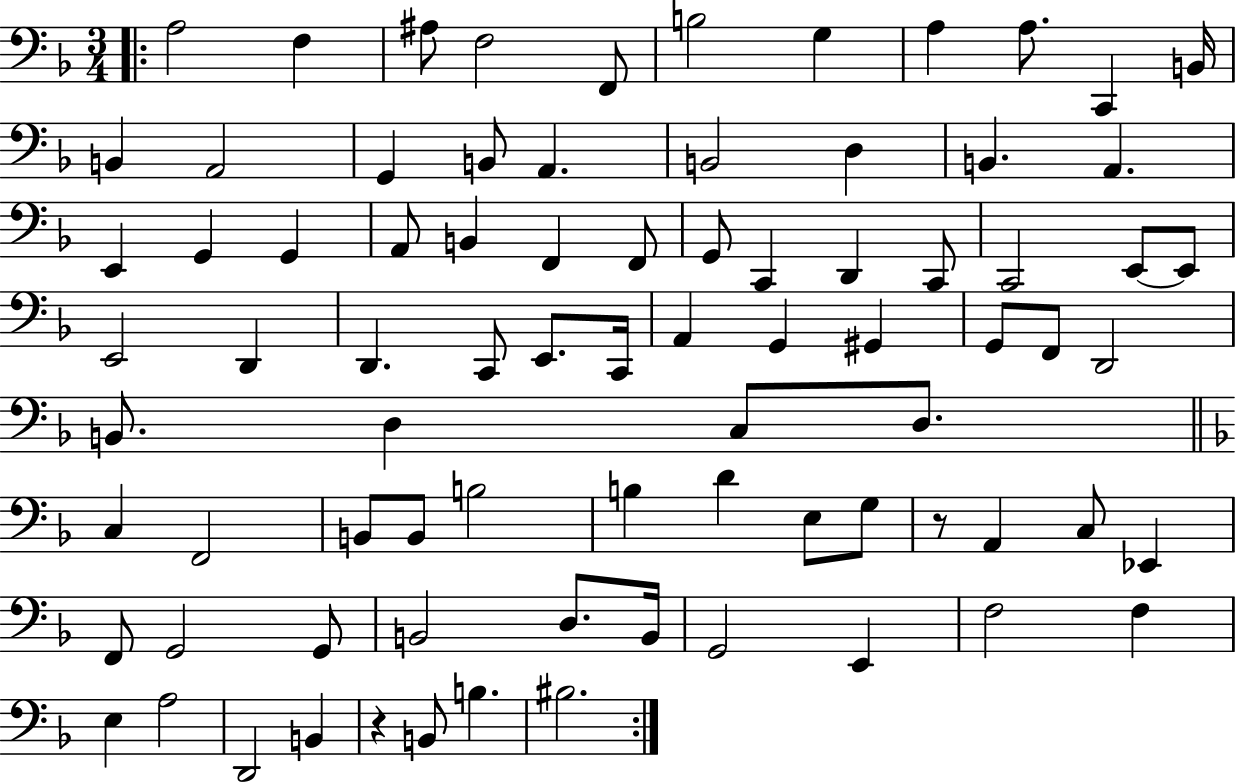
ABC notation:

X:1
T:
M:3/4
L:1/8
K:F clef=bass
|: A,4 F,2 | ^A, F,4 F,, | =B,4 G,2 | A,2 A,3/2 C,,2 =B,,/2 |
=B,,2 A,,4 | G,,2 =B,, A,,3 | =B,,4 D,2 | =B,,3 A,,3 |
E,,2 G,,2 G,,2 | A,, =B,,2 F,,2 F,, | G,, C,,2 D,,2 C,, | C,,4 E,,- E,, |
E,,4 D,,2 | D,,3 C,, E,,3/2 C,,/2 | A,,2 G,,2 ^G,,2 | G,, F,, D,,4 |
=B,,3/2 D,2 C, D,3/2 ||
K:Dm clef=bass
C,2 F,,4 | =B,, =B,, =B,4 | =B,2 D2 E, G, | z A,,2 C, _E,,2 |
F,, G,,4 G,, | =B,,4 D,3/2 =B,,/2 | G,,4 E,,2 | F,4 F,2 |
E,2 A,4 | D,,4 =B,,2 | z2 =B,, =B,3 | ^B,6 :|